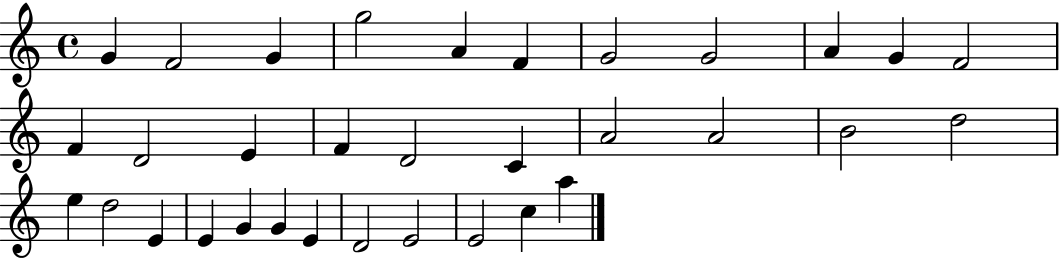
{
  \clef treble
  \time 4/4
  \defaultTimeSignature
  \key c \major
  g'4 f'2 g'4 | g''2 a'4 f'4 | g'2 g'2 | a'4 g'4 f'2 | \break f'4 d'2 e'4 | f'4 d'2 c'4 | a'2 a'2 | b'2 d''2 | \break e''4 d''2 e'4 | e'4 g'4 g'4 e'4 | d'2 e'2 | e'2 c''4 a''4 | \break \bar "|."
}